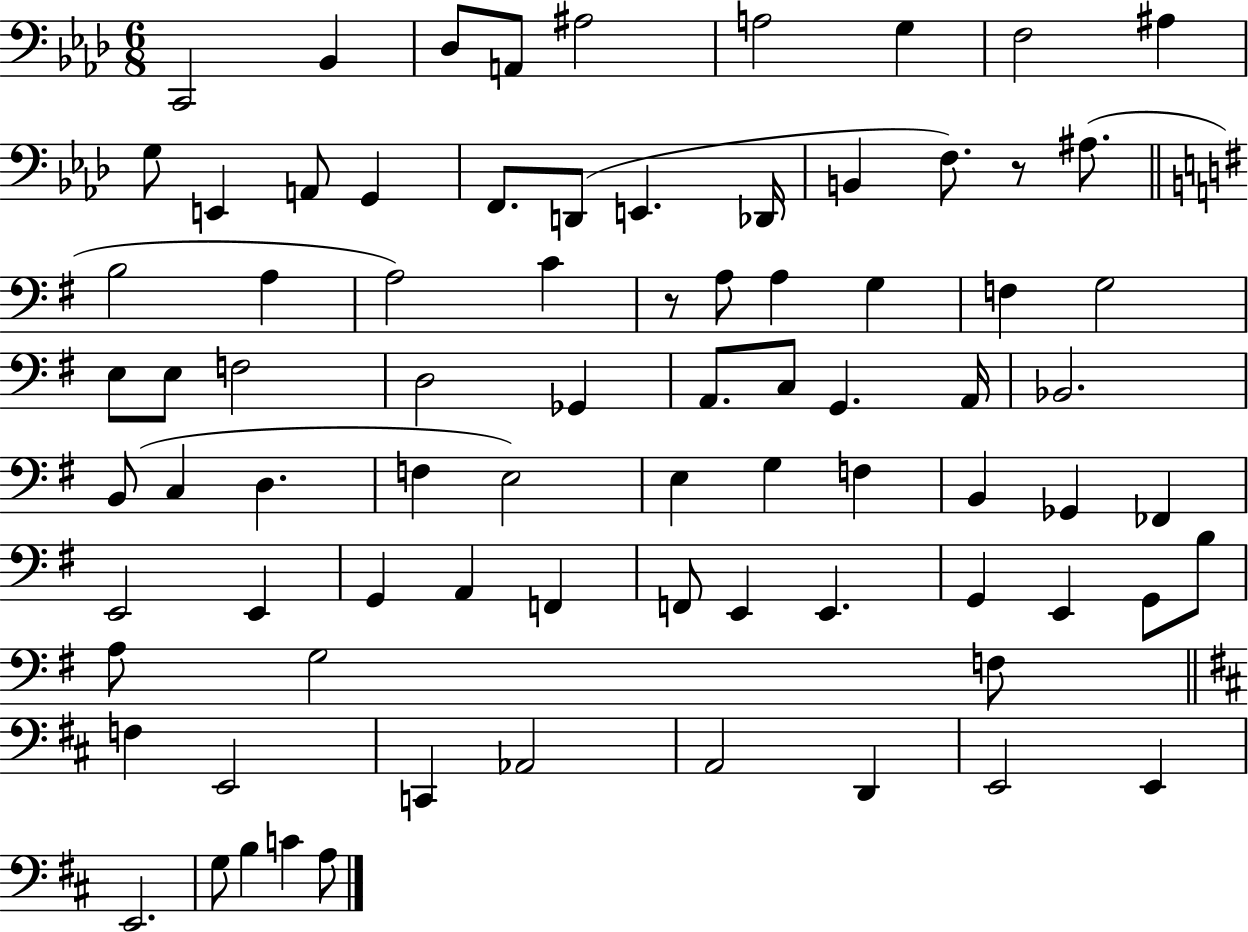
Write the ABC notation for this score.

X:1
T:
M:6/8
L:1/8
K:Ab clef=bass
C,,4 B,,2 | D, =A,, ^A,4 | =A,4 G,2 | F,4 ^A,2 |
G, =E,,2 =A,, G,,2 | F,,3/2 (=D,, =E,,3 _D,,/2 | =B,,2 F,3/2) z (^A,3/2 ||
K:G clef=bass
B,4 A,2 | A,4) C2 | z A, A,2 G,2 | =F,2 G,4 |
E, E, =F,4 | D,4 _G,,2 | A,,3/2 C, G,,3 A,,/2 | _B,,6 |
(B,, C,2 D,3 | =F,2 E,4) | E,2 G,2 =F,2 | B,,2 _G,,2 _F,,2 |
E,,4 E,,2 | G,,2 A,,2 =F,,2 | =F,, E,,2 E,,3 | G,,2 E,,2 G,, B, |
A, G,4 =F, ||
K:D clef=bass
=F,2 E,,4 | =C,,2 _A,,4 | A,,4 D,,2 | E,,4 E,,2 |
E,,6 | G, B,2 =C2 A, |]